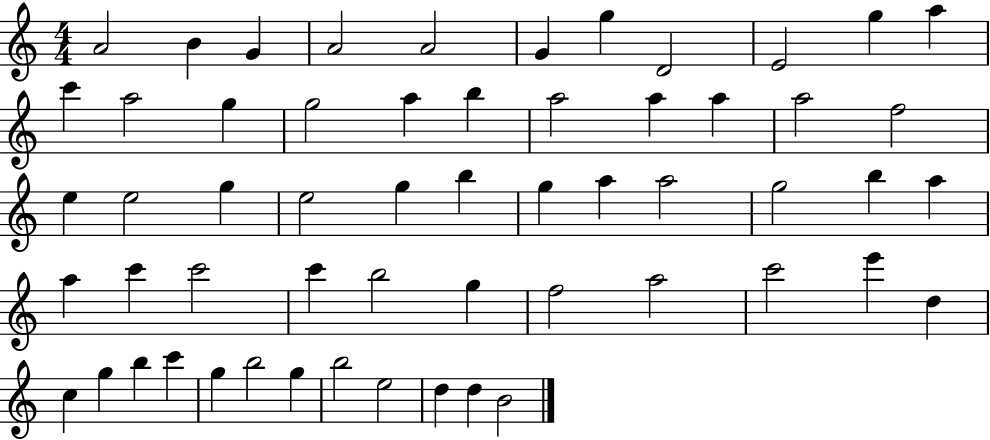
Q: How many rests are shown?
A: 0